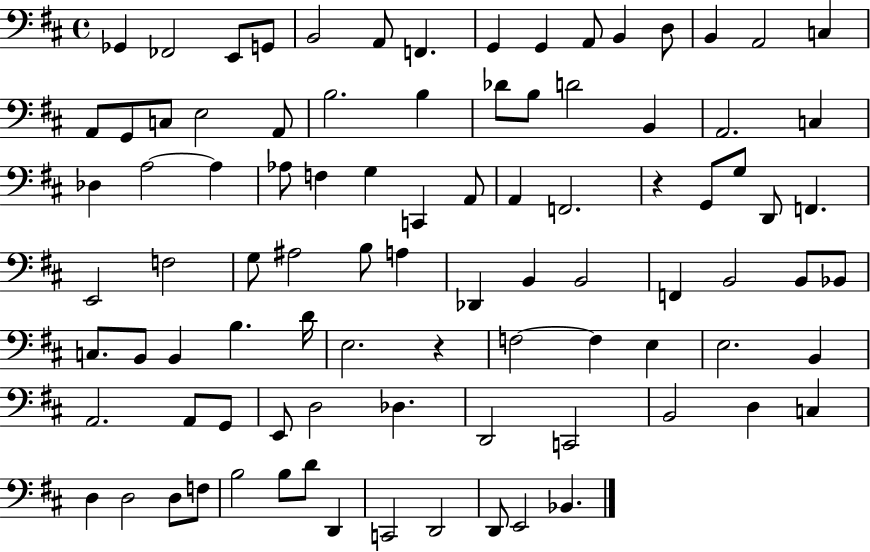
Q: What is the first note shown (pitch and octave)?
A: Gb2